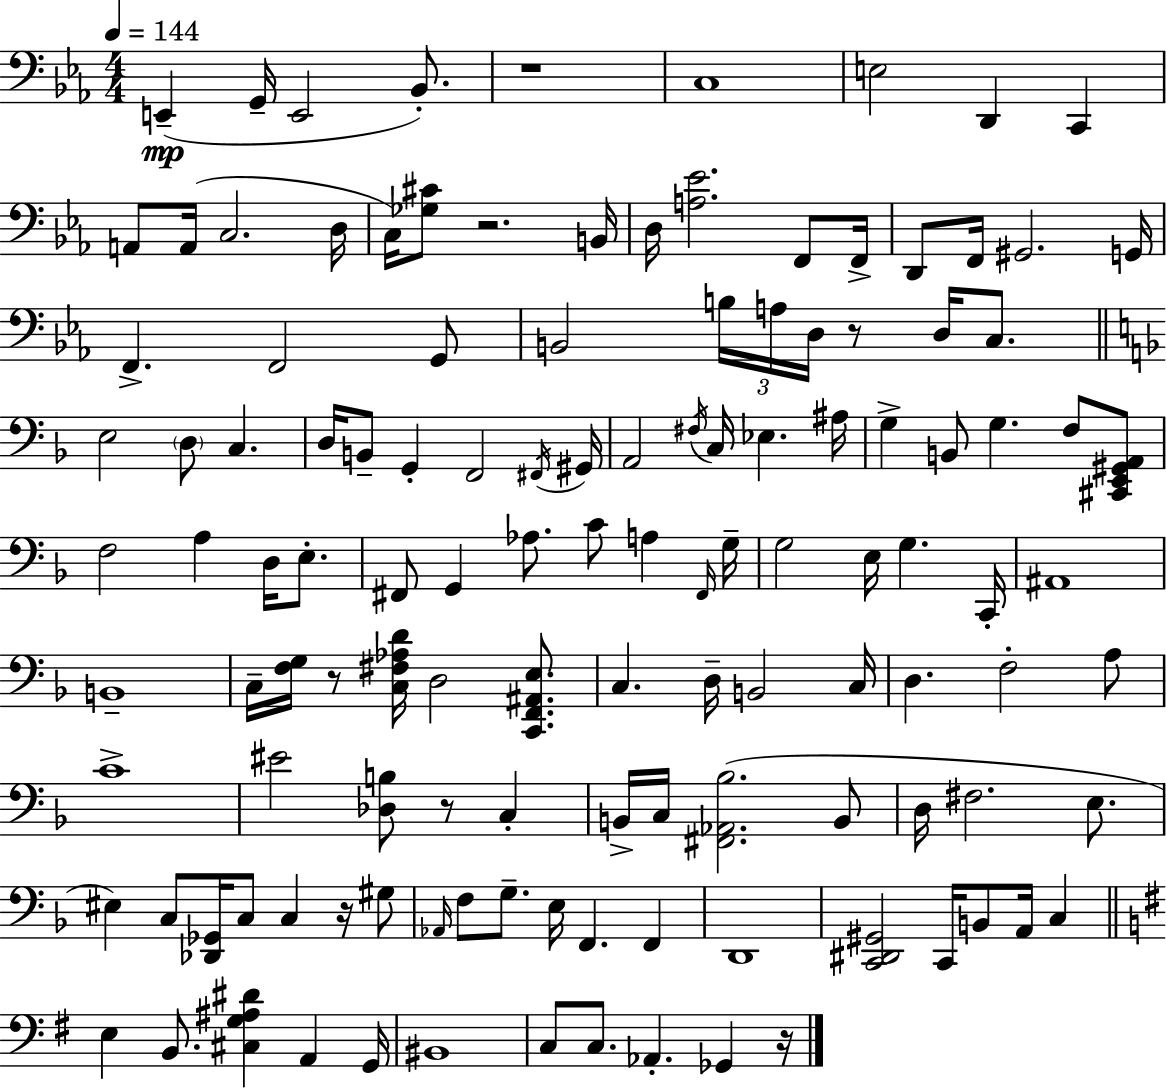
E2/q G2/s E2/h Bb2/e. R/w C3/w E3/h D2/q C2/q A2/e A2/s C3/h. D3/s C3/s [Gb3,C#4]/e R/h. B2/s D3/s [A3,Eb4]/h. F2/e F2/s D2/e F2/s G#2/h. G2/s F2/q. F2/h G2/e B2/h 3(B3/s A3/s D3/s) R/e D3/s C3/e. E3/h D3/e C3/q. D3/s B2/e G2/q F2/h {F#2/s} G#2/s A2/h {F#3/s} C3/s Eb3/q. A#3/s G3/q B2/e G3/q. F3/e [C#2,E2,G#2,A2]/e F3/h A3/q D3/s E3/e. F#2/e G2/q Ab3/e. C4/e A3/q {F#2/s} G3/s G3/h E3/s G3/q. C2/s A#2/w B2/w C3/s [F3,G3]/s R/e [C3,F#3,Ab3,D4]/s D3/h [C2,F2,A#2,E3]/e. C3/q. D3/s B2/h C3/s D3/q. F3/h A3/e C4/w E#4/h [Db3,B3]/e R/e C3/q B2/s C3/s [F#2,Ab2,Bb3]/h. B2/e D3/s F#3/h. E3/e. E#3/q C3/e [Db2,Gb2]/s C3/e C3/q R/s G#3/e {Ab2/s} F3/e G3/e. E3/s F2/q. F2/q D2/w [C2,D#2,G#2]/h C2/s B2/e A2/s C3/q E3/q B2/e. [C#3,G3,A#3,D#4]/q A2/q G2/s B#2/w C3/e C3/e. Ab2/q. Gb2/q R/s